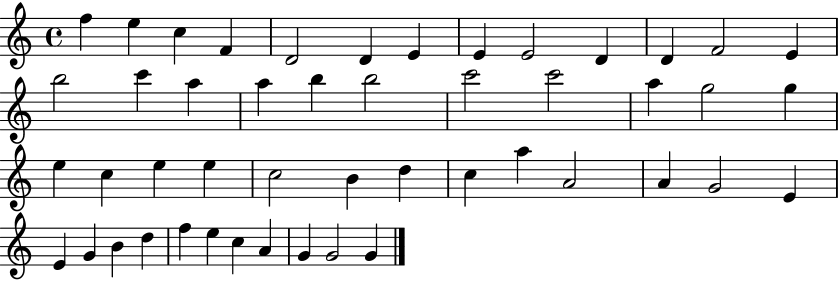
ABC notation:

X:1
T:
M:C
L:1/8
K:C
f2 e2 c2 F2 | D4 D2 E2 | E2 E4 D2 | D2 F4 E2 |
b4 c'2 a2 | a2 b2 b4 | c'4 c'4 | a2 g4 g2 |
e2 c2 e2 e2 | c4 B2 d2 | c2 a2 A4 | A2 G4 E2 |
E2 G2 B2 d2 | f2 e2 c2 A2 | G2 G4 G2 |]